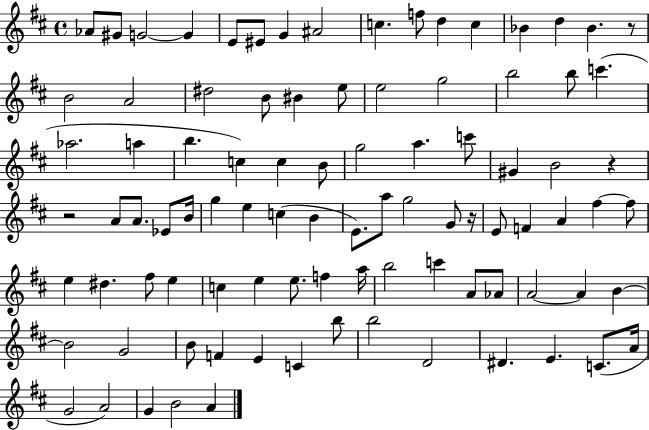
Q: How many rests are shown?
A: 4